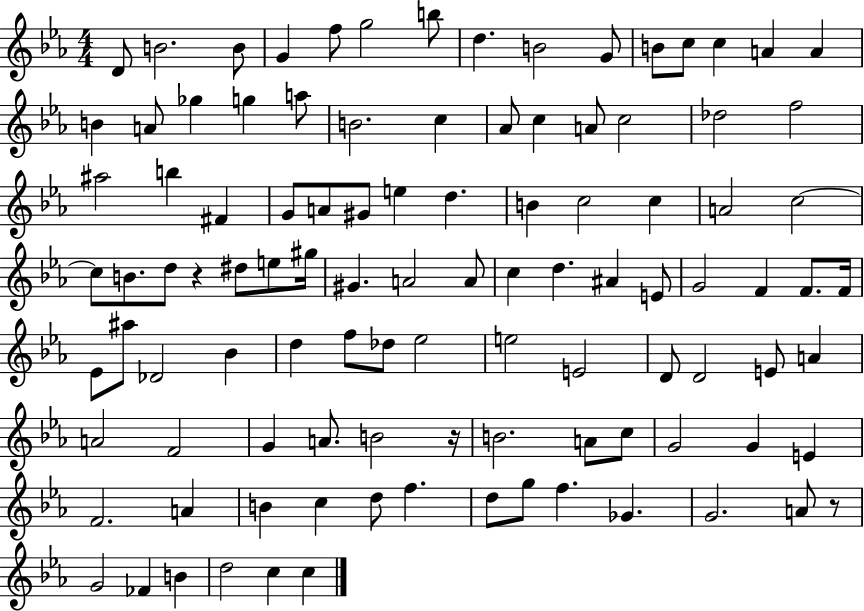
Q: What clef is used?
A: treble